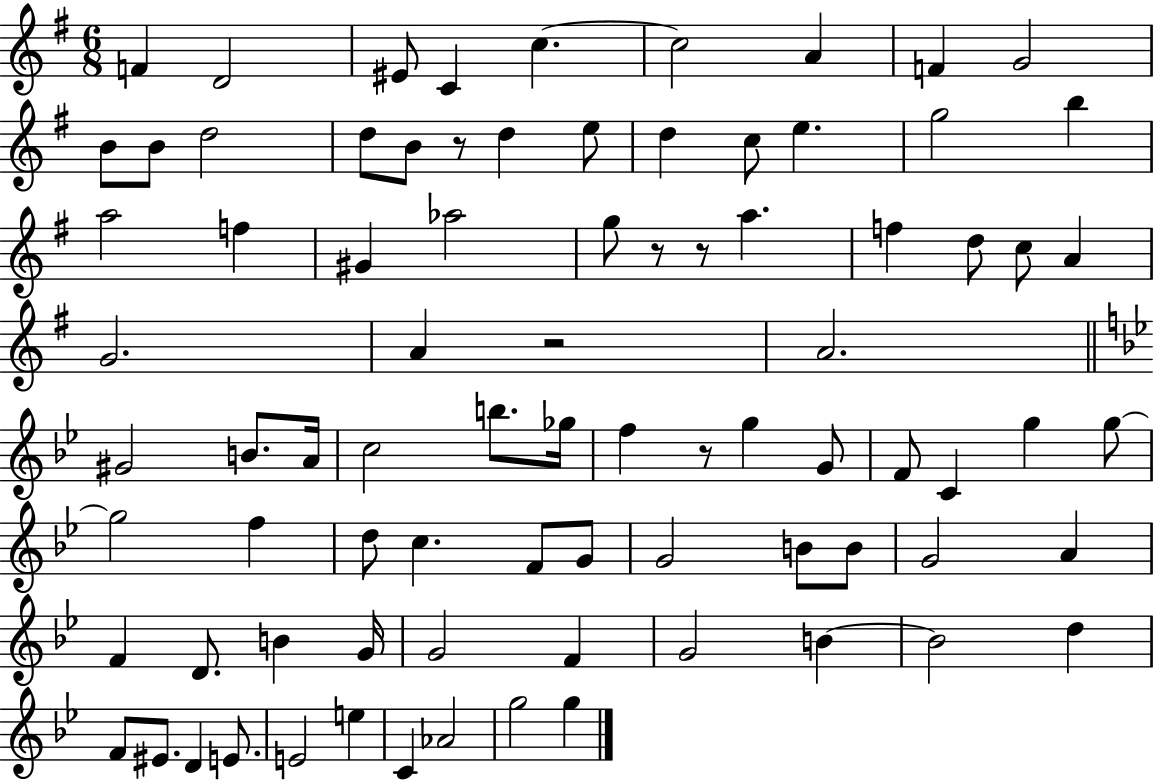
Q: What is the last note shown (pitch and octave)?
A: G5